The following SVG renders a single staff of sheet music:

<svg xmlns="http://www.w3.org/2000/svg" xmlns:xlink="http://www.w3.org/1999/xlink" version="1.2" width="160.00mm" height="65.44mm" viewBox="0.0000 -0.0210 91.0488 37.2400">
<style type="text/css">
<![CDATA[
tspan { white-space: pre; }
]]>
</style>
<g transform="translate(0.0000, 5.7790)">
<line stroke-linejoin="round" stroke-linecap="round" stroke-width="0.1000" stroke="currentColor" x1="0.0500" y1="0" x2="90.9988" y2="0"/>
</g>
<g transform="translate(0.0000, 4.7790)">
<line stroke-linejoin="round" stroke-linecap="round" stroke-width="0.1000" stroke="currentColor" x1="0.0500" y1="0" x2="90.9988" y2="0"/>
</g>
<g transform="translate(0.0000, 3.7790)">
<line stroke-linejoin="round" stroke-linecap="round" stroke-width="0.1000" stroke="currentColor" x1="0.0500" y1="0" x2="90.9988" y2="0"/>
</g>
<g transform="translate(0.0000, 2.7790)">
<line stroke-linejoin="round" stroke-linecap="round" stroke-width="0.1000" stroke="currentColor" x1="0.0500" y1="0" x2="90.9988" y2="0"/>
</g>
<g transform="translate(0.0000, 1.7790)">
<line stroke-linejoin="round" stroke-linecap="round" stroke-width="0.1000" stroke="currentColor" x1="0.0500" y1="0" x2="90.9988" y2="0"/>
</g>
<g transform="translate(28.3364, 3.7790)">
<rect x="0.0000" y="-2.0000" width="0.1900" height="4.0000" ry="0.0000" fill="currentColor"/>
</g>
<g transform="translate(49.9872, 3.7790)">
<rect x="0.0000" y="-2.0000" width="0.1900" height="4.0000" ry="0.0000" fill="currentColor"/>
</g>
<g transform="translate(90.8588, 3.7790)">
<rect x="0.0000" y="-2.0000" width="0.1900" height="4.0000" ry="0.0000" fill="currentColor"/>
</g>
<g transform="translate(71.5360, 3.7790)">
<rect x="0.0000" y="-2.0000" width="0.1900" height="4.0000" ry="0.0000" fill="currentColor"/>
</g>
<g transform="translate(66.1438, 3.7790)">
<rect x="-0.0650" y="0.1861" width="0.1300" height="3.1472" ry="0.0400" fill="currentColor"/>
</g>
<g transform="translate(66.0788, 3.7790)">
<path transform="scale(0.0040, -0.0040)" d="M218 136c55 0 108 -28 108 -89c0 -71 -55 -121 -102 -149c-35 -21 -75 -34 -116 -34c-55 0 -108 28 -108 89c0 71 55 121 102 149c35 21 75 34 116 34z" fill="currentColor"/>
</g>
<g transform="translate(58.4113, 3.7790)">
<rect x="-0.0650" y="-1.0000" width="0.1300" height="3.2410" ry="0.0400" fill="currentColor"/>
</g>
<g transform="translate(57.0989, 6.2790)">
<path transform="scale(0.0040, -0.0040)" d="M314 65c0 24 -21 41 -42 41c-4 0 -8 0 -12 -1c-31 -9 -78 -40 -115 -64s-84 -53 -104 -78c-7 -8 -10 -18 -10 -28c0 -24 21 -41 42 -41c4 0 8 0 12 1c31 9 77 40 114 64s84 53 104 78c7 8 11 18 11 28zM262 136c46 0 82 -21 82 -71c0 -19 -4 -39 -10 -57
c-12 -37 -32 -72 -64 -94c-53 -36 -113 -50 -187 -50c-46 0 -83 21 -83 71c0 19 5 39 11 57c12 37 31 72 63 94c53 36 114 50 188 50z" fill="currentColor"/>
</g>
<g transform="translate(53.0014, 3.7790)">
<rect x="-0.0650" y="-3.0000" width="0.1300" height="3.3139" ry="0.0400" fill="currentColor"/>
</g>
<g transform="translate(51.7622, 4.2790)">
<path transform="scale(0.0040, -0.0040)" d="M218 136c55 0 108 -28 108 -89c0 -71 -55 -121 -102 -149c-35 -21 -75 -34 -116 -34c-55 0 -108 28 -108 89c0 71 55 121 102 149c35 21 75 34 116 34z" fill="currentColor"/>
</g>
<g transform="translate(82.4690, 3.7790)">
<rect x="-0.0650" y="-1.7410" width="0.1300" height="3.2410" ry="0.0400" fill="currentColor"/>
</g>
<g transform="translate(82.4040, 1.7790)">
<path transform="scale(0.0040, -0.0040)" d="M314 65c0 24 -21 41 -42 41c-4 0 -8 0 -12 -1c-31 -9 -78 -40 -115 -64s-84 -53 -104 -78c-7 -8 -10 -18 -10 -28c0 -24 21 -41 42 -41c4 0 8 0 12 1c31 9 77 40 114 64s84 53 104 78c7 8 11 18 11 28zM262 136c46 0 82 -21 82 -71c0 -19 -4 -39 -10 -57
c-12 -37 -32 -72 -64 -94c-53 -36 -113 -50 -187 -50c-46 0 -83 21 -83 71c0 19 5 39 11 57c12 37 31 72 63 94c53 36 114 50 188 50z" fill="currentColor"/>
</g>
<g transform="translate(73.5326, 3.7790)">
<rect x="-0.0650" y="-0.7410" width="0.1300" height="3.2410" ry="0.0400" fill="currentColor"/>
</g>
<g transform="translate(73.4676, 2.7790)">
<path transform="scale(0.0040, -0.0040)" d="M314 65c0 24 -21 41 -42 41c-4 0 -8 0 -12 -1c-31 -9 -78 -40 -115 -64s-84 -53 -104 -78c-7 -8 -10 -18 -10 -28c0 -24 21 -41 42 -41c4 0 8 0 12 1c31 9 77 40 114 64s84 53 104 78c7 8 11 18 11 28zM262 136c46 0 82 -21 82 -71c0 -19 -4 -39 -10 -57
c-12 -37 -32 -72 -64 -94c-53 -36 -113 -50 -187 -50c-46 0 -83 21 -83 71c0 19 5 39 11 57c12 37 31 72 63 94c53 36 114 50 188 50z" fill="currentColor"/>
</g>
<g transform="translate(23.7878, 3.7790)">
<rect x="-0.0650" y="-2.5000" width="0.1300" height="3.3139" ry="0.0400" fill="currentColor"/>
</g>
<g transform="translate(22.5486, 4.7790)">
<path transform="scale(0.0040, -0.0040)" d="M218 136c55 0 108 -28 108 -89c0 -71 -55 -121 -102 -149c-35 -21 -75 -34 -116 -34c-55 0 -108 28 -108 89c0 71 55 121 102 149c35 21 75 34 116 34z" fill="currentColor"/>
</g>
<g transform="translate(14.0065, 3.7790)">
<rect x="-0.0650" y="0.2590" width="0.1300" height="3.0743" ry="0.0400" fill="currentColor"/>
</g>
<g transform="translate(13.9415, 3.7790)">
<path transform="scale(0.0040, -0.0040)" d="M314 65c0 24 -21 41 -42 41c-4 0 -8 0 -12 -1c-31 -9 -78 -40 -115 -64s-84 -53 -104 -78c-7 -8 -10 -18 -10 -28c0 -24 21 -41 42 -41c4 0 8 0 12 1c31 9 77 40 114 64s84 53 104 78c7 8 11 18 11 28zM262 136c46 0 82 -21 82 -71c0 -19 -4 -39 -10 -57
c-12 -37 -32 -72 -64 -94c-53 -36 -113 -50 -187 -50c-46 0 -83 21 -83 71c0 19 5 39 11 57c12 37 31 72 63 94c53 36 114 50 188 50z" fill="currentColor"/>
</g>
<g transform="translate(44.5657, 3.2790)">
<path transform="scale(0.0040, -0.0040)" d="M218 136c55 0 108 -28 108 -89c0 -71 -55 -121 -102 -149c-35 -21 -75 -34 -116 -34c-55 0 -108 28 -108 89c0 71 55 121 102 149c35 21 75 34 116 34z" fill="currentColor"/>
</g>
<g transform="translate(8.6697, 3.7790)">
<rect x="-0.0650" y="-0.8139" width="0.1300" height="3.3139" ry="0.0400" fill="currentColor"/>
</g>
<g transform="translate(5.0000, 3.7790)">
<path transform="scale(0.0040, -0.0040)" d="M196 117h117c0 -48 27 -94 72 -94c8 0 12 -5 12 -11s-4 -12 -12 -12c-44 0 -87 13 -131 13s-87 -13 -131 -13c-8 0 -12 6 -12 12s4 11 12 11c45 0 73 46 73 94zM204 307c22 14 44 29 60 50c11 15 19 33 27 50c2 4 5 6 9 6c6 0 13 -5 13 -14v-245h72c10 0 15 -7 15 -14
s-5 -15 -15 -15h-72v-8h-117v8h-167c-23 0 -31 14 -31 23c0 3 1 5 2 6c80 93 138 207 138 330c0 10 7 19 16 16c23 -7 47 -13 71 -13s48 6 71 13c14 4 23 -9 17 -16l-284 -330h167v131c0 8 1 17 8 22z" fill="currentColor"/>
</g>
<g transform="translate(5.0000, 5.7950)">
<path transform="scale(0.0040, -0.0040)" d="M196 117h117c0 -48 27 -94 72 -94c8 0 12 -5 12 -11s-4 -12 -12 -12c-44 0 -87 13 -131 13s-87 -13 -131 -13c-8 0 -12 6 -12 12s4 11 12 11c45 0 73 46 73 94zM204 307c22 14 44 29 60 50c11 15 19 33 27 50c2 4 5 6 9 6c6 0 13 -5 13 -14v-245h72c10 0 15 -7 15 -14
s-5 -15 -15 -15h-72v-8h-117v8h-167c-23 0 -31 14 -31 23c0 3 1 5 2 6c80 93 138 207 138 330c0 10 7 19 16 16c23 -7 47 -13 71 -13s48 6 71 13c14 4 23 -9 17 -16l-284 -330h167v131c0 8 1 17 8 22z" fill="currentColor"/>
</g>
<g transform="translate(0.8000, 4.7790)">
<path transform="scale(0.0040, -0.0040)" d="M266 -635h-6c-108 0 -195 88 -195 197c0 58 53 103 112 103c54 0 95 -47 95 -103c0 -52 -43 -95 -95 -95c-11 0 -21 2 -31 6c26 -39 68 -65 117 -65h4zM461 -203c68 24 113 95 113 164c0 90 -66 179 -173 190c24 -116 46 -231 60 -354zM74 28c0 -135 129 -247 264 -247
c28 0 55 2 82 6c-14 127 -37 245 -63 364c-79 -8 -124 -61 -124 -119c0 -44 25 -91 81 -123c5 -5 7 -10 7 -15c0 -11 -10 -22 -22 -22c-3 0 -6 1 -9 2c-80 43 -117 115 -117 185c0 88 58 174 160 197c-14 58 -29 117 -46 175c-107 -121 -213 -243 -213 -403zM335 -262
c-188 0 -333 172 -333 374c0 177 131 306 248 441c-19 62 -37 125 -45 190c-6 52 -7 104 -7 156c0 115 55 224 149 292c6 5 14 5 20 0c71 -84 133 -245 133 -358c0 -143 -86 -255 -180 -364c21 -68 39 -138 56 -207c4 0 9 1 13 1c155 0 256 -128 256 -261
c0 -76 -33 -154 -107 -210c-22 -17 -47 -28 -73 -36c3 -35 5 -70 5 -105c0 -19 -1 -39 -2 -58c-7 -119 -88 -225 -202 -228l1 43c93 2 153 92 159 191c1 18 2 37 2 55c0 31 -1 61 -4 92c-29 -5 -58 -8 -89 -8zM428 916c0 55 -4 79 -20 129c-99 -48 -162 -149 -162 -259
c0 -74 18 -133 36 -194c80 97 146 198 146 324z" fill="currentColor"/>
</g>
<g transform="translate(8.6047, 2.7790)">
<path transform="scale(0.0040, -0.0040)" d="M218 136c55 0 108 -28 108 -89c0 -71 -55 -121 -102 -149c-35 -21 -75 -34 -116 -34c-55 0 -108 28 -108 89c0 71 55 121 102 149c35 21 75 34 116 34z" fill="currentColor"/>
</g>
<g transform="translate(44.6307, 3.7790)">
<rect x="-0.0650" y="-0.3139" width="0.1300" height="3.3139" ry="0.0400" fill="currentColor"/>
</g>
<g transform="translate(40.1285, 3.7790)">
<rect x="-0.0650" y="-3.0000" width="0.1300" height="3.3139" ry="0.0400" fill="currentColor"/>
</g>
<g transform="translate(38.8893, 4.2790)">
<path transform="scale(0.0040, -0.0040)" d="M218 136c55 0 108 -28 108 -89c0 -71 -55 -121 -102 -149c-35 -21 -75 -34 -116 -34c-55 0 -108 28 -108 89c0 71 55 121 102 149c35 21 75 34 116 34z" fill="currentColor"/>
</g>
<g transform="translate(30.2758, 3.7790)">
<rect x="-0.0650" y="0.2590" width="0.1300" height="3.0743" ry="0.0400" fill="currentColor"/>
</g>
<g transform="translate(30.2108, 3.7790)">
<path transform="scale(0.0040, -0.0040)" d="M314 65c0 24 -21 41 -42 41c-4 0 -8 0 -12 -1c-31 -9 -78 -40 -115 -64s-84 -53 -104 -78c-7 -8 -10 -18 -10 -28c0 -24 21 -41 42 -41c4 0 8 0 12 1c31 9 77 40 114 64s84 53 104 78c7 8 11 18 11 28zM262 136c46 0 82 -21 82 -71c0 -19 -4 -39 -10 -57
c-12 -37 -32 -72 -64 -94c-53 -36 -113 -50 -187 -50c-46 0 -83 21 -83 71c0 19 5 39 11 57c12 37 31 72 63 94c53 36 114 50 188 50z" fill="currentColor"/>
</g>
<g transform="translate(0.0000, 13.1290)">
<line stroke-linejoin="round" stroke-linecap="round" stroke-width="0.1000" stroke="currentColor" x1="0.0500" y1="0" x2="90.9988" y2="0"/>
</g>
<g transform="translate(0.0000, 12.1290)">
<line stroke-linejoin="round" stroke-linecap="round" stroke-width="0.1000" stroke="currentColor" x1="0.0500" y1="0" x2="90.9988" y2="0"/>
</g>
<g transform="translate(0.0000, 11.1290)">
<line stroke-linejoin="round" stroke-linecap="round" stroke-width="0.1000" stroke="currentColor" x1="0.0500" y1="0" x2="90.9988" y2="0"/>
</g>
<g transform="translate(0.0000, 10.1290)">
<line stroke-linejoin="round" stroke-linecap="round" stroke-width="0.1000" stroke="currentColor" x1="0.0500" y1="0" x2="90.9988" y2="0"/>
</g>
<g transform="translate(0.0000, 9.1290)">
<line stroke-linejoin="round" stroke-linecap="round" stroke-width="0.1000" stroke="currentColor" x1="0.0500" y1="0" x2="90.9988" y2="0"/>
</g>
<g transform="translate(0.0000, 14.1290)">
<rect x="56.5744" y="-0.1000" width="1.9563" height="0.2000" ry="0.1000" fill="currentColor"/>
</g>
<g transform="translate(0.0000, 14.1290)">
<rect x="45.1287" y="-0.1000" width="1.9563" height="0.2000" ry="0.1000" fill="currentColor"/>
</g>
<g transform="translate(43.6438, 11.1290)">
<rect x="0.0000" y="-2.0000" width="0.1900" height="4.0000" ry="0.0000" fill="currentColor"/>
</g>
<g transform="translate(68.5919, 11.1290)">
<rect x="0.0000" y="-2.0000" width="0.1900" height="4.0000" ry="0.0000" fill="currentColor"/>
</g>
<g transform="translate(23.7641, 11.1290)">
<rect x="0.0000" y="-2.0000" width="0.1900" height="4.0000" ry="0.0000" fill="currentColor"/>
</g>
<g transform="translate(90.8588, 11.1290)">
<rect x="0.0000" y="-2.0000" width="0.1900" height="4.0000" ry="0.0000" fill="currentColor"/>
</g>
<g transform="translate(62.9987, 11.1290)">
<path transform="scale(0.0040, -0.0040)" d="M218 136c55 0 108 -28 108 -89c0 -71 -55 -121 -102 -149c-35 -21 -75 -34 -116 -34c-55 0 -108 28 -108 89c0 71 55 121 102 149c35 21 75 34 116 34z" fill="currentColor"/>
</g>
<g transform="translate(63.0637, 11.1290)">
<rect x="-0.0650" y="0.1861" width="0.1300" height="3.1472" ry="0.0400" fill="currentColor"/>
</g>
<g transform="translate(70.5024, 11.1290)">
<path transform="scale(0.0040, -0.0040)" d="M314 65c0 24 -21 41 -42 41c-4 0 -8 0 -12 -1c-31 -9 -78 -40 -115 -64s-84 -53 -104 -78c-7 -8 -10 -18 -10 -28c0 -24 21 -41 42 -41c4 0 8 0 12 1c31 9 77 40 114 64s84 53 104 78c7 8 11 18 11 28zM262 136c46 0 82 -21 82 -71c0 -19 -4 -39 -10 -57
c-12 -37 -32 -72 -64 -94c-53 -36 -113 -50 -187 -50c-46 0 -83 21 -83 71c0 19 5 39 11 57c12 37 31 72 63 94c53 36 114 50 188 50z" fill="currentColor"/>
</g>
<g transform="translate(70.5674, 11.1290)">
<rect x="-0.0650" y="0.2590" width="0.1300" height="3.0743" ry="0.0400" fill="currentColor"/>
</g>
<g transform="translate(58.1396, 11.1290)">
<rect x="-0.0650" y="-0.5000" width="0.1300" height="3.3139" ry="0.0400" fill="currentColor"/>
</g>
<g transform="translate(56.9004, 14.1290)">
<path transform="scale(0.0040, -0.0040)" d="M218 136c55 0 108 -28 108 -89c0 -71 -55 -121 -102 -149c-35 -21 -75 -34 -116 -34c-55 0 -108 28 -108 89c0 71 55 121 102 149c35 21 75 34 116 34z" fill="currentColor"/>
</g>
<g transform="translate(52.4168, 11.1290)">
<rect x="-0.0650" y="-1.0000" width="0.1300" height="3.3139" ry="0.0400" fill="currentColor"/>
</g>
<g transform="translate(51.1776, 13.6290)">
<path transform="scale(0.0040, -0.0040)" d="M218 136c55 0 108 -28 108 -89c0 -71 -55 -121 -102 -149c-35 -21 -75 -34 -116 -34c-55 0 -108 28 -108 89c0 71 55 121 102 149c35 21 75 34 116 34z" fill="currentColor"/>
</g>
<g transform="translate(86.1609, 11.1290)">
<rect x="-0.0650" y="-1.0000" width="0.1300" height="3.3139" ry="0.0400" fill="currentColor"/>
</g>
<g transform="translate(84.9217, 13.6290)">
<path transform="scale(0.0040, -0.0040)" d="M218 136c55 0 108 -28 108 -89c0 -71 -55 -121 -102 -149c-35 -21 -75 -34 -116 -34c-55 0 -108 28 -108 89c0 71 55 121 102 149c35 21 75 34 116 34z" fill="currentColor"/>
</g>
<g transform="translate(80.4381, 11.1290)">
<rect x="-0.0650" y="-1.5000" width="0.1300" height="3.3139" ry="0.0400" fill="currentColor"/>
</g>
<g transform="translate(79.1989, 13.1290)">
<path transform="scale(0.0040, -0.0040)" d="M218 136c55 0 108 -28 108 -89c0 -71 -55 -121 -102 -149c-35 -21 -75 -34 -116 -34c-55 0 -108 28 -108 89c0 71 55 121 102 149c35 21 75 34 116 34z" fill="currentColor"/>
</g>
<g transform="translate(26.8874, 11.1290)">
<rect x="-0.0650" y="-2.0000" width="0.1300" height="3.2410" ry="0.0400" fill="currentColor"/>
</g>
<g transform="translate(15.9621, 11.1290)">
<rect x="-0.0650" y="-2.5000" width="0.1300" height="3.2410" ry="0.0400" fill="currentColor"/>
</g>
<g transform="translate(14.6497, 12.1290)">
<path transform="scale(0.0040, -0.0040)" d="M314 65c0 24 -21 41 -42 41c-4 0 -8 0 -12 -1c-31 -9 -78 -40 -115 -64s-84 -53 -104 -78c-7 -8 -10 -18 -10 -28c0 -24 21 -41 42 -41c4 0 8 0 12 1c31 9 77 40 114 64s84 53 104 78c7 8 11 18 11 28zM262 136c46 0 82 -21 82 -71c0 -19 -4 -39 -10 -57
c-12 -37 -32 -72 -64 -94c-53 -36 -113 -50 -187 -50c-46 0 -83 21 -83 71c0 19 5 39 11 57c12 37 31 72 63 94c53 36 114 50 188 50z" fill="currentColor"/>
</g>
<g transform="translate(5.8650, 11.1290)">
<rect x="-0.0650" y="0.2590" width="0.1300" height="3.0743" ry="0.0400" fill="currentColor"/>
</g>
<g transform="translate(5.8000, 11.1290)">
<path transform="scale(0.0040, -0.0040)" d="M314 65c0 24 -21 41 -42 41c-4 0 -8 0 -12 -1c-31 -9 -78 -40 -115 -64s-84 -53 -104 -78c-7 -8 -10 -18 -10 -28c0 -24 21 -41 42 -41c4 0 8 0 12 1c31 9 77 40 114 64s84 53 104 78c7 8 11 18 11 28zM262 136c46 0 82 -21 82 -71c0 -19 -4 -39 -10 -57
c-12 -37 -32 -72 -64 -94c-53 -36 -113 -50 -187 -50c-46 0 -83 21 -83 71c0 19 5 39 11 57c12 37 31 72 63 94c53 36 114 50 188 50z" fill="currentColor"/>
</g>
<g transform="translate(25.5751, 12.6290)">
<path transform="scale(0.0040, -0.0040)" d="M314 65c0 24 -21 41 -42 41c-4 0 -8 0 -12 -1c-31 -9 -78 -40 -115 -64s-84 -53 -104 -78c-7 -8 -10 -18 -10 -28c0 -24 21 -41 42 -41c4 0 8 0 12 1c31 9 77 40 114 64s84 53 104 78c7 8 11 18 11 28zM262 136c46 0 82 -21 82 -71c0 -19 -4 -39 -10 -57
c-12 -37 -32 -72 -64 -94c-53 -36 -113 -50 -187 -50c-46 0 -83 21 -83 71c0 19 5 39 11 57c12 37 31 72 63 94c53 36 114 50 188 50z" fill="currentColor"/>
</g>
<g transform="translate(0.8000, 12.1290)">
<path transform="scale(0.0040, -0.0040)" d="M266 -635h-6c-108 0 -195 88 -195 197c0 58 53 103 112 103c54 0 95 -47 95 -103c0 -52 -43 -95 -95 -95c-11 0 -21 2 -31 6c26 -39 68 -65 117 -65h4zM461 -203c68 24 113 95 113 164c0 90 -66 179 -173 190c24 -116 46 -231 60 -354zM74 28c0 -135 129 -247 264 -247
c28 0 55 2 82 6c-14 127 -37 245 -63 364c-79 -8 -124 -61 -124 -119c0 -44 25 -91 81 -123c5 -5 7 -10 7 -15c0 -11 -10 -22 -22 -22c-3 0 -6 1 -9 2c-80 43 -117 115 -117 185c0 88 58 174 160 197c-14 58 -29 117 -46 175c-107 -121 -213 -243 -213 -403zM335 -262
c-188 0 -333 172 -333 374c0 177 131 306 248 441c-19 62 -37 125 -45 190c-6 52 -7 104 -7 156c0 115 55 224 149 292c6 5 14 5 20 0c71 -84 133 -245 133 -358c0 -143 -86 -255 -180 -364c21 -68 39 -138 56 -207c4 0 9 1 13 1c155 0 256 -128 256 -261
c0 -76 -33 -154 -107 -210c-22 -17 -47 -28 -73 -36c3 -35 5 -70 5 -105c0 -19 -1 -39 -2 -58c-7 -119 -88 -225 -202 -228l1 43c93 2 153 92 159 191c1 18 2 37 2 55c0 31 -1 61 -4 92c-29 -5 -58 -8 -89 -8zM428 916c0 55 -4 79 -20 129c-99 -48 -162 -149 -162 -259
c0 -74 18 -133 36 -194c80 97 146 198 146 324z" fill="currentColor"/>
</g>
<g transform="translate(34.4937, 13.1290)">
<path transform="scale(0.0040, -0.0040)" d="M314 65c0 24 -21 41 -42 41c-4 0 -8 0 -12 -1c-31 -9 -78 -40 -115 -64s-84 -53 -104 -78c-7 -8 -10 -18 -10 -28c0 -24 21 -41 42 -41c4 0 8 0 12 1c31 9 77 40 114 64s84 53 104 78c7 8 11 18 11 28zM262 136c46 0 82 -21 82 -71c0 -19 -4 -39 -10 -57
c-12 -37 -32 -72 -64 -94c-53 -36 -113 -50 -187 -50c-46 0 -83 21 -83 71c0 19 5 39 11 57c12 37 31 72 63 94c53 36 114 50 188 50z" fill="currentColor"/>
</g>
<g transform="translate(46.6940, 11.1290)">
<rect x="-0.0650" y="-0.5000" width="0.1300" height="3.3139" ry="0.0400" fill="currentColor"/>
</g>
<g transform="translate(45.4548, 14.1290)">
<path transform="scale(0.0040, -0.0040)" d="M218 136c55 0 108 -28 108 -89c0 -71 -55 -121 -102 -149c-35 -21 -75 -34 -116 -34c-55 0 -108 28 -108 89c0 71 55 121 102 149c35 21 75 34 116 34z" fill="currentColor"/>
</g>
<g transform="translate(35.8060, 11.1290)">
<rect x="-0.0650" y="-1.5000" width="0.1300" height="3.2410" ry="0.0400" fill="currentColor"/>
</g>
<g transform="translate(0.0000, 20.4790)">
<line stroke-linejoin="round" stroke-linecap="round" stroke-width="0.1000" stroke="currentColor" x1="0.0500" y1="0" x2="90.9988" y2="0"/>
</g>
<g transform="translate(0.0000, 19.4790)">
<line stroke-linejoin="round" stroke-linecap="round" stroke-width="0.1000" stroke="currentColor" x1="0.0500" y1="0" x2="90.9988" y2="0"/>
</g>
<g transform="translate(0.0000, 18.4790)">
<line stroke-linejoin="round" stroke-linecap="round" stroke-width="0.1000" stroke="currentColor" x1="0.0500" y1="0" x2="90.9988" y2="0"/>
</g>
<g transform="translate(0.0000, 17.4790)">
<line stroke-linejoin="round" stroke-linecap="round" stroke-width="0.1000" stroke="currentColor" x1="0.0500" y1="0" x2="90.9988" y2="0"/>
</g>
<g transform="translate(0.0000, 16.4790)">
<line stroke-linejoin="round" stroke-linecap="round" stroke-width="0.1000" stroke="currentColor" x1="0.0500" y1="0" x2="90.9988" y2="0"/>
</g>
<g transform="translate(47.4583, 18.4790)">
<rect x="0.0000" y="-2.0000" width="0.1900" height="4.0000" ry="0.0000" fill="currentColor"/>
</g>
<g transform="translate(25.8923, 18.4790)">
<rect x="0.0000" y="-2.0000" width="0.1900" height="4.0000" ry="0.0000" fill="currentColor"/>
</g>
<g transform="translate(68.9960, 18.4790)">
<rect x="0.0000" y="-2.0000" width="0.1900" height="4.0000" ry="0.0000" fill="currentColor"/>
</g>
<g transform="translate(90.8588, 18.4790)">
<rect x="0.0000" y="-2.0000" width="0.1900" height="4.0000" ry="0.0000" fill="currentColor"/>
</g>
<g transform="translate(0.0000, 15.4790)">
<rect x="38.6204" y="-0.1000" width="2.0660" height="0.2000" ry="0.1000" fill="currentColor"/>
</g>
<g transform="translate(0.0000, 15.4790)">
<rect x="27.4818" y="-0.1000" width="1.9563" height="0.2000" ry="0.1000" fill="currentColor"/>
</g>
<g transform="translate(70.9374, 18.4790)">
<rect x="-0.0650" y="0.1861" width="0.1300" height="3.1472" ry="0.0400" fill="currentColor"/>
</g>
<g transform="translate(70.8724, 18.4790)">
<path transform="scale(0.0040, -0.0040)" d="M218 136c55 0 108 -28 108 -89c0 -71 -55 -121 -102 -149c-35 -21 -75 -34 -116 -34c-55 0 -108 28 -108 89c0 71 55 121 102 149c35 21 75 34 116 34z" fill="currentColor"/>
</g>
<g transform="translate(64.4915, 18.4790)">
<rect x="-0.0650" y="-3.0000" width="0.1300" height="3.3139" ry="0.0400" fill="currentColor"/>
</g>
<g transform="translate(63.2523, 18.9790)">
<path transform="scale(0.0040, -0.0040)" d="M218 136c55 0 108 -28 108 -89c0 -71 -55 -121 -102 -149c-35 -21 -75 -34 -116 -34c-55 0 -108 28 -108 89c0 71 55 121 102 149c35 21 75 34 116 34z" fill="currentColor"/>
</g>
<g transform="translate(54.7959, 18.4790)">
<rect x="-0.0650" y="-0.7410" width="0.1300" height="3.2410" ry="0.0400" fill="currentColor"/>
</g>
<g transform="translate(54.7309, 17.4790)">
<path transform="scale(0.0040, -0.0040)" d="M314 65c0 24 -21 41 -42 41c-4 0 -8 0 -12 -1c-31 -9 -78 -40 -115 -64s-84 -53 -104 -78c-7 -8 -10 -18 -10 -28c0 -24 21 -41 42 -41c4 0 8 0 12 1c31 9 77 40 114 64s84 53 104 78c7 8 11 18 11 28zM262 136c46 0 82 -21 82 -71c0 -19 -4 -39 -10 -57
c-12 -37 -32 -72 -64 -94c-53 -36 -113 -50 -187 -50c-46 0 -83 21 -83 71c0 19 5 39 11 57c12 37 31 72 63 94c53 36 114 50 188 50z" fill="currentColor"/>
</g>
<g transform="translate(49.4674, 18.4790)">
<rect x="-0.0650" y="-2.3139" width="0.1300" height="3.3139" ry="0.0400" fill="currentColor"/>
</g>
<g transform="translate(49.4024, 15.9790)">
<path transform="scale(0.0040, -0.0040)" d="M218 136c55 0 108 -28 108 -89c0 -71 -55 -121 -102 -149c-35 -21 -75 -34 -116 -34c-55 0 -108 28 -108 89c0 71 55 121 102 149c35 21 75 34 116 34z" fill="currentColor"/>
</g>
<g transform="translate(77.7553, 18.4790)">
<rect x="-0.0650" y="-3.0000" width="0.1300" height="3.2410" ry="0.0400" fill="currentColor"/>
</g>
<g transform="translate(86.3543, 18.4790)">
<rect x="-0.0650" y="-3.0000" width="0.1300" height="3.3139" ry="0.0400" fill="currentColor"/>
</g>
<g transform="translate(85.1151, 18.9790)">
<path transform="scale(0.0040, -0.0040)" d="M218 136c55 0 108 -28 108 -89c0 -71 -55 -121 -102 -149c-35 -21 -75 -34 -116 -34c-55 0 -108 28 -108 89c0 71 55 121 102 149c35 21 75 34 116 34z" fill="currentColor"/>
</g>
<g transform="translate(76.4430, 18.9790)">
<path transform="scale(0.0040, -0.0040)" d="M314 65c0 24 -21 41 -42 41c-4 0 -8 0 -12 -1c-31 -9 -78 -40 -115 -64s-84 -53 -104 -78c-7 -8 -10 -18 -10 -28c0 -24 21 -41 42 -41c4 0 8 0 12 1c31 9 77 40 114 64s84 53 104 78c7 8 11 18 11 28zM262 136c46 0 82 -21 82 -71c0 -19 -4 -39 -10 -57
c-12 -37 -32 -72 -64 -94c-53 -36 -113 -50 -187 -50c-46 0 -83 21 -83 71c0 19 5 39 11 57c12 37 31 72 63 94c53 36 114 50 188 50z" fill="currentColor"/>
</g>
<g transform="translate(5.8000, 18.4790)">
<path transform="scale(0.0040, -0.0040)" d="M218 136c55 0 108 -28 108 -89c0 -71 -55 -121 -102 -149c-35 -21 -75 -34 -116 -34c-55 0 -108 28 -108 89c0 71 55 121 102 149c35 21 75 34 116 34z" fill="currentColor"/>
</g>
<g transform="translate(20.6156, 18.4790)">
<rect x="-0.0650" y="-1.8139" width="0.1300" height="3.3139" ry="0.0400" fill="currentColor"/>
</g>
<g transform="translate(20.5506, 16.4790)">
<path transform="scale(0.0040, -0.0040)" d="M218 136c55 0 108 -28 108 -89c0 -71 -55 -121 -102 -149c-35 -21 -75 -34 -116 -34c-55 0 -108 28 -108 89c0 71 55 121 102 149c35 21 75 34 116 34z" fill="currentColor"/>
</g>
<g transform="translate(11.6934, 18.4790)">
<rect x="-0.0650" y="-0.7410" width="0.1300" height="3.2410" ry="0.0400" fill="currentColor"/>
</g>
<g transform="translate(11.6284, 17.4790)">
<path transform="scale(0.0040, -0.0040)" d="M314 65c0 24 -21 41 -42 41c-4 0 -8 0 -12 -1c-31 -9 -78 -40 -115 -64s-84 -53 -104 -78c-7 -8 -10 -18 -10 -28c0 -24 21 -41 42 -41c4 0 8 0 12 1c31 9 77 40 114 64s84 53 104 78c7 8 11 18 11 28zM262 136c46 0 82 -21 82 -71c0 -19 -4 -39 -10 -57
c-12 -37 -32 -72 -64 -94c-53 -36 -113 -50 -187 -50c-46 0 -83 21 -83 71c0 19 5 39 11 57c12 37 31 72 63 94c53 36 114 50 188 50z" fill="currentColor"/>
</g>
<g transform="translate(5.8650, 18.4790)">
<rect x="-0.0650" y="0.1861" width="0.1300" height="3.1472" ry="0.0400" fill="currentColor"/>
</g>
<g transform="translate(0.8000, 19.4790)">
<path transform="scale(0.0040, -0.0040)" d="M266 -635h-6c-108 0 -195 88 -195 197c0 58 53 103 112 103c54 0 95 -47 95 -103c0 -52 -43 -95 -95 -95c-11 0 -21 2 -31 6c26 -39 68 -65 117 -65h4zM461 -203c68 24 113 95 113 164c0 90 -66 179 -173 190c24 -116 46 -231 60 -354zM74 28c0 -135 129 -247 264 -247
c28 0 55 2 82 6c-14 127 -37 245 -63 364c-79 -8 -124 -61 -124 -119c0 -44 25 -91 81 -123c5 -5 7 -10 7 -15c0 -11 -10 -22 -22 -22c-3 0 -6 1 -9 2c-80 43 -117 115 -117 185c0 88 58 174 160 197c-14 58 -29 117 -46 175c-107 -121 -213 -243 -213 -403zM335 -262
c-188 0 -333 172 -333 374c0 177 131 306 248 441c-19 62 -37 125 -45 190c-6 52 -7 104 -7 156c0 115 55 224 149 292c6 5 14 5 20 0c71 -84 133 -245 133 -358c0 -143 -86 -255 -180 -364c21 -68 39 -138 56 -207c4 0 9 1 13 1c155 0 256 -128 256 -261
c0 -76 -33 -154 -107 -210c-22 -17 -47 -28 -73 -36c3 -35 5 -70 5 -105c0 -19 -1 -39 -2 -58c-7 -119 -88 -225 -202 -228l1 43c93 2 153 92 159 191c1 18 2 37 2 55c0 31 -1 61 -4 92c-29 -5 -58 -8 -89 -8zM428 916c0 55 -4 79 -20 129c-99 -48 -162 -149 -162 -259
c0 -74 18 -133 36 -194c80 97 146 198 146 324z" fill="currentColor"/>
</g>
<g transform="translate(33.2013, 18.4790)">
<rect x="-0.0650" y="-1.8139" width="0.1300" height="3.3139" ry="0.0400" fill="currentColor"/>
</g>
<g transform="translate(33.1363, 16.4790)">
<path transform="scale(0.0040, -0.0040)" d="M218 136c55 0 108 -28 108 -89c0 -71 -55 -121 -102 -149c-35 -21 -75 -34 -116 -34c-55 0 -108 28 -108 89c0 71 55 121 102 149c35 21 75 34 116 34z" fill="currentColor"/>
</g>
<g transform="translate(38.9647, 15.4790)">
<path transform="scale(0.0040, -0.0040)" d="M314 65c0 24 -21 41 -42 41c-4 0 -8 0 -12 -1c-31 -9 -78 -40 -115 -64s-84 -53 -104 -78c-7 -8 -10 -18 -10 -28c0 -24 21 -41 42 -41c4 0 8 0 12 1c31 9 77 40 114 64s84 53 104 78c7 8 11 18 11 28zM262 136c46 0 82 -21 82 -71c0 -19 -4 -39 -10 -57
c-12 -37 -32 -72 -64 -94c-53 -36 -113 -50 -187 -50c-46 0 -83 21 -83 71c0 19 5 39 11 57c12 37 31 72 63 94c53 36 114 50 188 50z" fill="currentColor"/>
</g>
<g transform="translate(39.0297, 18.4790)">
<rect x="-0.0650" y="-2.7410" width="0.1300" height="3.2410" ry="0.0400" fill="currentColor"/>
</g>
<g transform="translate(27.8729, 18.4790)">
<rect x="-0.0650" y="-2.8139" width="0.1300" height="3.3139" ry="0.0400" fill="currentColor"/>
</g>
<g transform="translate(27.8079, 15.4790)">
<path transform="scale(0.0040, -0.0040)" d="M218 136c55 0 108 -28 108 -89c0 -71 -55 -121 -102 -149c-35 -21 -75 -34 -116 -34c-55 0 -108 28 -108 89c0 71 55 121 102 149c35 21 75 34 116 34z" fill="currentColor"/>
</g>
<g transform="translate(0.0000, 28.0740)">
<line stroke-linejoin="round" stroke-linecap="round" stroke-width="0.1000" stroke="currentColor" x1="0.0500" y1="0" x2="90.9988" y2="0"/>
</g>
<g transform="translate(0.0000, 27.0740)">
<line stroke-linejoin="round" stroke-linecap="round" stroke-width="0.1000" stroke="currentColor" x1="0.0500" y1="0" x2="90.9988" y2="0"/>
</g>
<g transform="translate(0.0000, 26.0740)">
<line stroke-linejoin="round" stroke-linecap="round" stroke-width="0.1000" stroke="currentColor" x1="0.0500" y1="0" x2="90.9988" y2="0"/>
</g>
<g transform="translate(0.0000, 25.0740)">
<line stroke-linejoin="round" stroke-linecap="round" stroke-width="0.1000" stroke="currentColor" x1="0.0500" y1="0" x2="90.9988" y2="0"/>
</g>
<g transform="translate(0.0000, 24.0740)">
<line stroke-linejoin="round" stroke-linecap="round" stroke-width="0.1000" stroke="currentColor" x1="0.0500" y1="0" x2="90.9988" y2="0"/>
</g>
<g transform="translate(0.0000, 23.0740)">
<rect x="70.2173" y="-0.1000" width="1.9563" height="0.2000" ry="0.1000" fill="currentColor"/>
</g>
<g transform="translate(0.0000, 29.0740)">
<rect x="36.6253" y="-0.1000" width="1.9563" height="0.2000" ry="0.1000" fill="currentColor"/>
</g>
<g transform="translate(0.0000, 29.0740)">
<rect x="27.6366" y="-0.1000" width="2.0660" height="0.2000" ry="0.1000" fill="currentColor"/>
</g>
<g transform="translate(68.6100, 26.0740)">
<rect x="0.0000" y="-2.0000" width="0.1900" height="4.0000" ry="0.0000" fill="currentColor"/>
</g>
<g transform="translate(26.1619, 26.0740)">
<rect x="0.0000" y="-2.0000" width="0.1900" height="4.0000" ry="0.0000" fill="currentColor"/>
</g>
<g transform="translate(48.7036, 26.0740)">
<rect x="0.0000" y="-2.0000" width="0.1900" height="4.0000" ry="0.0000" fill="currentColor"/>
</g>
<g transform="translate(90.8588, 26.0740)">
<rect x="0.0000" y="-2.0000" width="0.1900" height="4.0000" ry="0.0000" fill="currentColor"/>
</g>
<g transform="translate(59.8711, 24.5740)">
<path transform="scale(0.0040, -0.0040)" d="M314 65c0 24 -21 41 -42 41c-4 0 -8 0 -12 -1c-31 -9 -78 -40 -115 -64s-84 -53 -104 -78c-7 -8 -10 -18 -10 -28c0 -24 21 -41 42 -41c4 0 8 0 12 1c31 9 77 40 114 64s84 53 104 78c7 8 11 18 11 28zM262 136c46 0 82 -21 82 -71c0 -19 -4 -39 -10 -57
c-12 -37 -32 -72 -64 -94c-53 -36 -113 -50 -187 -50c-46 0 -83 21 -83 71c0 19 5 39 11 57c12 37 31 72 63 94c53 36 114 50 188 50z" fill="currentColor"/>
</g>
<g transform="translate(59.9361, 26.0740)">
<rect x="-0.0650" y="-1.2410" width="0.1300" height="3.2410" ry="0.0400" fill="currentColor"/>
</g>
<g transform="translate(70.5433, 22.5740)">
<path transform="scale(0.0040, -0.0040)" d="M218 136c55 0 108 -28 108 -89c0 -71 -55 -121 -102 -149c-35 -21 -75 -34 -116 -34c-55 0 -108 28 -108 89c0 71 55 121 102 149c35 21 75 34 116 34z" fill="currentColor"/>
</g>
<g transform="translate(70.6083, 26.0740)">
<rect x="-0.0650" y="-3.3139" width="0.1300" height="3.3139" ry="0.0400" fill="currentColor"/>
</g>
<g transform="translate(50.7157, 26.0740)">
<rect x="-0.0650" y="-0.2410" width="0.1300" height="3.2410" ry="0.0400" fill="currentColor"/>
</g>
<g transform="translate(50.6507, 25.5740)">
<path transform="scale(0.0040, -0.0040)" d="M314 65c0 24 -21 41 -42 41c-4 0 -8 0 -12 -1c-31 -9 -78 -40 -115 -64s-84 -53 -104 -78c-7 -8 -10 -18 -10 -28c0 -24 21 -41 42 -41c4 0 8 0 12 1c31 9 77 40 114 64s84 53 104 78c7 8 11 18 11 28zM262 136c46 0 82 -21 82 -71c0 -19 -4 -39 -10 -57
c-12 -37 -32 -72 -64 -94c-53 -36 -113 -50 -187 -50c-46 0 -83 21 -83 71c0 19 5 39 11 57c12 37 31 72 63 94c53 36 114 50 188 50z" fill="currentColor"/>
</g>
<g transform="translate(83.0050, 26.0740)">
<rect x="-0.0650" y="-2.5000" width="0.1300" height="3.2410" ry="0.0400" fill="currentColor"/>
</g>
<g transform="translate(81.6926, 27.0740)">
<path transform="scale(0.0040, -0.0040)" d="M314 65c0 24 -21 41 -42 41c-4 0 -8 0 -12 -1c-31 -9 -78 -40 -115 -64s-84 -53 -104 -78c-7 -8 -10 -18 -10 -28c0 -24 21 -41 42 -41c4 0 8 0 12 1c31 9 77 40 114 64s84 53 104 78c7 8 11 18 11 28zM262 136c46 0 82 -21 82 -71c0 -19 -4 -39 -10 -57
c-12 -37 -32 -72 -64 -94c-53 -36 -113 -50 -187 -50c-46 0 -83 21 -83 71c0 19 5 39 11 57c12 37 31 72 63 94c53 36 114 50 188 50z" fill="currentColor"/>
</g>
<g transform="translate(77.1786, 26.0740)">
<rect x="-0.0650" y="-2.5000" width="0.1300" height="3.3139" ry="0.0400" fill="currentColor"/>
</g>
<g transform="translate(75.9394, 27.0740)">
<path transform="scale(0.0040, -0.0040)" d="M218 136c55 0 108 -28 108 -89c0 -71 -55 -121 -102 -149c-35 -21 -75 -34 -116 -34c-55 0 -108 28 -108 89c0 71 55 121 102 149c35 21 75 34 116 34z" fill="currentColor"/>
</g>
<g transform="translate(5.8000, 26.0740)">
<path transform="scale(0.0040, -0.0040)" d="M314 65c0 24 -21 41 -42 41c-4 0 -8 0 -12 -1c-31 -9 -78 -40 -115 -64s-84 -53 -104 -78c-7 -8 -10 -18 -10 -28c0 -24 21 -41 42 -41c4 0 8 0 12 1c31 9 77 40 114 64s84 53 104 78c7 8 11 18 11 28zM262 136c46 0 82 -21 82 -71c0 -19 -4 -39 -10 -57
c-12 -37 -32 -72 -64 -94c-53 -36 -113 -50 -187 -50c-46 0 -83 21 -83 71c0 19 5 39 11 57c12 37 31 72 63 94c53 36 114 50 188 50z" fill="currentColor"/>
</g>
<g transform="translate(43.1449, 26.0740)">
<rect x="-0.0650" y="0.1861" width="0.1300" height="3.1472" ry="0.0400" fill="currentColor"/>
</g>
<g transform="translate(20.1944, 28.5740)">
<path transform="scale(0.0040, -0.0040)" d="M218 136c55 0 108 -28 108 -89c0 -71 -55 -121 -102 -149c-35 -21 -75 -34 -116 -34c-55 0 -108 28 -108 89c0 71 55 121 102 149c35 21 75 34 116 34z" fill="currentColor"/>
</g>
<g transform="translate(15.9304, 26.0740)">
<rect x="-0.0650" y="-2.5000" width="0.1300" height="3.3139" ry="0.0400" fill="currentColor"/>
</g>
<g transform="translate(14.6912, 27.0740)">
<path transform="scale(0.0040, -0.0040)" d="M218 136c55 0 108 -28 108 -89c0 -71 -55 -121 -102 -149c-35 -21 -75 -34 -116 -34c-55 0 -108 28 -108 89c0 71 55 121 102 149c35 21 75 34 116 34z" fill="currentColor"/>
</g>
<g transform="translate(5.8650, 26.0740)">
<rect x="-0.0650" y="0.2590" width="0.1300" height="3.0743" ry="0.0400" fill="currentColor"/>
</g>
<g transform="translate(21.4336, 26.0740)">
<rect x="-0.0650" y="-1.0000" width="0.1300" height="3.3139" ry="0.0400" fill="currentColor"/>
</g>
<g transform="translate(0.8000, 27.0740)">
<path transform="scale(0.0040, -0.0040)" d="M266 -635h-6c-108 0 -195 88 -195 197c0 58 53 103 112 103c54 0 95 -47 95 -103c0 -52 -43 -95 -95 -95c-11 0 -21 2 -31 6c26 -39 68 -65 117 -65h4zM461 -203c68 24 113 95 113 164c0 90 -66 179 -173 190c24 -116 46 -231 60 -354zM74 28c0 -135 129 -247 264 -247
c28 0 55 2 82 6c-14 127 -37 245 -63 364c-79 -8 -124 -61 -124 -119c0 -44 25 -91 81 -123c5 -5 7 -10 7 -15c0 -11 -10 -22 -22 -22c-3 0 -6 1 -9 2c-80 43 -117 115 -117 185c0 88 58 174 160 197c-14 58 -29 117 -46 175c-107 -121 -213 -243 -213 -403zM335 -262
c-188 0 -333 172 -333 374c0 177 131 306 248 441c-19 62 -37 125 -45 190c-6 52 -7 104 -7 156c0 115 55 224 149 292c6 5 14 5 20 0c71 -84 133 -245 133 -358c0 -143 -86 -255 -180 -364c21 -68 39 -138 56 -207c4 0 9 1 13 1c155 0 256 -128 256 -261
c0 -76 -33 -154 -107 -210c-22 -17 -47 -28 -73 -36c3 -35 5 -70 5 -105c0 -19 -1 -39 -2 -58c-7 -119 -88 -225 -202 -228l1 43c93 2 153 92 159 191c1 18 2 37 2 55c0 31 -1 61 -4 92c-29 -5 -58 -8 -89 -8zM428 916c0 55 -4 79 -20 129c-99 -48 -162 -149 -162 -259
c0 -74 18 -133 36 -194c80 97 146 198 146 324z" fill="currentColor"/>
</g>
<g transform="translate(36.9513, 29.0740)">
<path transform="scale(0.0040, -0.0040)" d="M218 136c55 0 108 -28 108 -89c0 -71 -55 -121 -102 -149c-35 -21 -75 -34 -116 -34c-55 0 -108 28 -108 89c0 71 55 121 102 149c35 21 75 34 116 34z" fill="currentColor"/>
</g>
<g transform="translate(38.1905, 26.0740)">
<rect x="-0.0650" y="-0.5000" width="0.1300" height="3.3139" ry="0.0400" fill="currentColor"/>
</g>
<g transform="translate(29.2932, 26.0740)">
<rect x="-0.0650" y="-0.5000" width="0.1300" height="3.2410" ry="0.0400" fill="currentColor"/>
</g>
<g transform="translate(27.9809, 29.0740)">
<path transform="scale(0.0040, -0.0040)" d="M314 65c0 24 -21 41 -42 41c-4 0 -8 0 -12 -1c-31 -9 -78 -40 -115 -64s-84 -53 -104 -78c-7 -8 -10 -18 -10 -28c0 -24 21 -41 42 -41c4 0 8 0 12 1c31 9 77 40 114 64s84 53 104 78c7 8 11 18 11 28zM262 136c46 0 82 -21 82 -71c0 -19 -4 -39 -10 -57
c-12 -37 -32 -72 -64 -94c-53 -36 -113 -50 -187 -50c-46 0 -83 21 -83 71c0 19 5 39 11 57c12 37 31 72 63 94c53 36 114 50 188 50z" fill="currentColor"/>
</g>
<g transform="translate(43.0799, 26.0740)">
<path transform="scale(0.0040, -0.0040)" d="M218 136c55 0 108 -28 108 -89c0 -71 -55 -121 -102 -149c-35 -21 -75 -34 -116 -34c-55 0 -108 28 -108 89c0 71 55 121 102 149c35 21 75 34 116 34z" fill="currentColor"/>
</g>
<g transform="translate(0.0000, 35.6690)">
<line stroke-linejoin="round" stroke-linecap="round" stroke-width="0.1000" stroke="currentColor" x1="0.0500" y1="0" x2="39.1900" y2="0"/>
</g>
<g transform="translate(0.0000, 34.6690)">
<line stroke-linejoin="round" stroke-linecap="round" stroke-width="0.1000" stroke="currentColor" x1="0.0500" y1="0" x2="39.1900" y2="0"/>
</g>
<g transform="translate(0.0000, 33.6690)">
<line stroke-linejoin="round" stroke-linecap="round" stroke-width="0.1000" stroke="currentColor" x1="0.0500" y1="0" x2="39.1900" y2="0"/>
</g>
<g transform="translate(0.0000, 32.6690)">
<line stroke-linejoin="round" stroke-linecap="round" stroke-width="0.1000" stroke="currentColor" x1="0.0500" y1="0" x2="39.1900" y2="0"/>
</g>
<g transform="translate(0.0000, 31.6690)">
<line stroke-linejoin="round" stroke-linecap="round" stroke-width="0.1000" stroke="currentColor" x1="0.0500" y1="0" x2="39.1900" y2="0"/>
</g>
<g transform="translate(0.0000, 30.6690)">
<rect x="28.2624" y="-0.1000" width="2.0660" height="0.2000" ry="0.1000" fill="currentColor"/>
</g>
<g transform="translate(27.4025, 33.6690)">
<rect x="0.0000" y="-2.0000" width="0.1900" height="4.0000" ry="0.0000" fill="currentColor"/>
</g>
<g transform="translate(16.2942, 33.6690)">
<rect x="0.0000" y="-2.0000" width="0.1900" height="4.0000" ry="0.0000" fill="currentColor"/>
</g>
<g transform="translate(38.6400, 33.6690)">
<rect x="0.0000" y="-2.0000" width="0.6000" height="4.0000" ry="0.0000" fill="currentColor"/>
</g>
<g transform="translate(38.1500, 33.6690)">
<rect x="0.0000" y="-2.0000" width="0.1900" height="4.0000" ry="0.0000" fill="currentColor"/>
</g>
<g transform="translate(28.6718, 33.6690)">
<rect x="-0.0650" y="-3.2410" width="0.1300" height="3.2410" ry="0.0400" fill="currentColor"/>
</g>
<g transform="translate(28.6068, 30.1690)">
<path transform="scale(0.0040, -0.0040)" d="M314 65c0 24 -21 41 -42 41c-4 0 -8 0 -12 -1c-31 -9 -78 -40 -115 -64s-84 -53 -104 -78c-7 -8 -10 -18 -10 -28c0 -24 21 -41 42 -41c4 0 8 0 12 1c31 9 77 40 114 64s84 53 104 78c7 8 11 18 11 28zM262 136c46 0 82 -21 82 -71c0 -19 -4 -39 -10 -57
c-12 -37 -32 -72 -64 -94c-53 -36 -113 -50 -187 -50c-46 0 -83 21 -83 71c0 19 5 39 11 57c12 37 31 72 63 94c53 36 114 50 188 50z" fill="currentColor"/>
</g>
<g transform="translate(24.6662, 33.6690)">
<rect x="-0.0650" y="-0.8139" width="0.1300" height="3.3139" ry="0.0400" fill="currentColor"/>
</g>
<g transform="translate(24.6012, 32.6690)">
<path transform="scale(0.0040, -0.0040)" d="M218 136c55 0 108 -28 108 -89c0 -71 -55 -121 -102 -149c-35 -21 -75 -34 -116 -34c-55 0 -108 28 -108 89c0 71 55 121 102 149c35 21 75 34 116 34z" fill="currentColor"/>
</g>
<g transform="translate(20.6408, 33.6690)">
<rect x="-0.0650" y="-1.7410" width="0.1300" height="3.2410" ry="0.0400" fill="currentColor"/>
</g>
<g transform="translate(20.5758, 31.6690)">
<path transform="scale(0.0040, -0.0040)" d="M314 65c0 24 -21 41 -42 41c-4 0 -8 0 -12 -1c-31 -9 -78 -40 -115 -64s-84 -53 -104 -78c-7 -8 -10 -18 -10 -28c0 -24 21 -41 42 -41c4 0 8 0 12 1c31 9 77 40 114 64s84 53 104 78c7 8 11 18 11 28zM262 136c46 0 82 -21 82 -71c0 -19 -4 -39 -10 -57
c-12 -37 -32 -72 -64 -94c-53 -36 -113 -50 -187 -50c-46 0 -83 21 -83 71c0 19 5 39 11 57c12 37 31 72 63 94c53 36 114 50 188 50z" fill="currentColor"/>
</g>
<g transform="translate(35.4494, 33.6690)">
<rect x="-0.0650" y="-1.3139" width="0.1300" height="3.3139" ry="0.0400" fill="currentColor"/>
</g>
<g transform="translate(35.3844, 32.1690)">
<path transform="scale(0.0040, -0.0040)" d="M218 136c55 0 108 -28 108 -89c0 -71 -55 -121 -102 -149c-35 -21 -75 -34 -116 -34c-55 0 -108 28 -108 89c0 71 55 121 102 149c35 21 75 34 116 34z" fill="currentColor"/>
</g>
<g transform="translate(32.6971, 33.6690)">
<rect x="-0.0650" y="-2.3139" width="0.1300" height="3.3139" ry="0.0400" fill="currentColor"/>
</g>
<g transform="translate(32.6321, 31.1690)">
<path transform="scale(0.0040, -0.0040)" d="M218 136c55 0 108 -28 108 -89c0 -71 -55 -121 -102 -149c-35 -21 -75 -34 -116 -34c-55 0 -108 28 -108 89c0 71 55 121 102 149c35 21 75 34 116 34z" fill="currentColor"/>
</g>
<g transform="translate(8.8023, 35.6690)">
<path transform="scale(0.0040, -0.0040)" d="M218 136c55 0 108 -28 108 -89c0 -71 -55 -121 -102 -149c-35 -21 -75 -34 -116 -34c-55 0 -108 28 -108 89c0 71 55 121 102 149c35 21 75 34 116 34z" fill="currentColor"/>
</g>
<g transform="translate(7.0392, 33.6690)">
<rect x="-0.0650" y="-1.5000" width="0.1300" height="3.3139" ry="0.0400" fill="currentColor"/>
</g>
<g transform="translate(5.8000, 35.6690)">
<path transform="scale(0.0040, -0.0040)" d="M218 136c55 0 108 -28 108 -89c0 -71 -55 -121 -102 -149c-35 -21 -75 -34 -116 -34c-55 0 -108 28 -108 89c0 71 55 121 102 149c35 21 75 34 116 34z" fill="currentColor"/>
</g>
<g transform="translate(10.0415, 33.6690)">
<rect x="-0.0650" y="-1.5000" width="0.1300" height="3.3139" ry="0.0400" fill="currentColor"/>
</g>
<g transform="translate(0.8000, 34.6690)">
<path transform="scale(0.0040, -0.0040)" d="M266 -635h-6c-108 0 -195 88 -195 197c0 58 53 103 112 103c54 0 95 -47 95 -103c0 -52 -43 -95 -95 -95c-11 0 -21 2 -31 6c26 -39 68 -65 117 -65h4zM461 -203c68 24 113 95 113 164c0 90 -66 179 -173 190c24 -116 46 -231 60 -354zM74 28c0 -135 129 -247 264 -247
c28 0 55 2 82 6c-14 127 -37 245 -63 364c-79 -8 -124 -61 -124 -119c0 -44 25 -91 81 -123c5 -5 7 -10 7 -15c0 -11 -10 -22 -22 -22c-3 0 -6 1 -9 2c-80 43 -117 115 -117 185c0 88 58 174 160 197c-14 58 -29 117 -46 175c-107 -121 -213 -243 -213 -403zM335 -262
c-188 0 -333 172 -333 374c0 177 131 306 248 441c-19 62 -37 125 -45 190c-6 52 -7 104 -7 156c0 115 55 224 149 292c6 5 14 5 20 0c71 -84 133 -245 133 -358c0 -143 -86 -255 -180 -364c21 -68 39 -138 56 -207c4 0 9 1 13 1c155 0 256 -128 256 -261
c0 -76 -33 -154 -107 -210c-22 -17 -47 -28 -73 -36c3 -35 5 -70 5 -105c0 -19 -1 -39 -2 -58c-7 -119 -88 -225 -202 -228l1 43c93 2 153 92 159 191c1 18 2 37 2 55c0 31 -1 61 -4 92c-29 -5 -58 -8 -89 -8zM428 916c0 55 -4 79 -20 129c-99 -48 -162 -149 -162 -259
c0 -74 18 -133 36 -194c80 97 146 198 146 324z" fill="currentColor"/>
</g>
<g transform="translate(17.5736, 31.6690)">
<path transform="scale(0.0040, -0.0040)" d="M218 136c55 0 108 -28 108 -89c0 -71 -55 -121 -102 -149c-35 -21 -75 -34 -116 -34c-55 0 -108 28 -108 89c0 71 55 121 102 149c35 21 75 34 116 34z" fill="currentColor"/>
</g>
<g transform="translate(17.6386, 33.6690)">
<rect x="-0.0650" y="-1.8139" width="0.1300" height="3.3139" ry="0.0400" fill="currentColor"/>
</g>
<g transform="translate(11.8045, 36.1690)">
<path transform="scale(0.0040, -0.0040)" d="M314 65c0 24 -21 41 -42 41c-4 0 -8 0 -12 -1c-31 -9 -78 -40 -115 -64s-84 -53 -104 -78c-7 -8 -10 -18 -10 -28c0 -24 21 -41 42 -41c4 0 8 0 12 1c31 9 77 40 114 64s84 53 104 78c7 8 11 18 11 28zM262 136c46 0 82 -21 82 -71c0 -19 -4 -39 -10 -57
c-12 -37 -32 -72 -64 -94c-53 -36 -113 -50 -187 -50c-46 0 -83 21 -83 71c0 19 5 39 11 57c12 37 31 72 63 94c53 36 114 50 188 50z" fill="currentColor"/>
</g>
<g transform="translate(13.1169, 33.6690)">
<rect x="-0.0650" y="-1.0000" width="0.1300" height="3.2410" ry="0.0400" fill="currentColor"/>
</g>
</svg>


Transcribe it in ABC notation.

X:1
T:
M:4/4
L:1/8
K:C
d2 B4 G2 | B4 A2 c2 | A2 D4 B2 | d4 f4 |
B4 G4 | F4 E4 | C2 D2 C2 B2 | B4 E2 D2 |
B2 d4 f2 | a2 f2 a4 | g2 d4 A2 | B2 A4 A2 |
B4 G2 D2 | C4 C2 B2 | c4 e4 | b2 G2 G4 |
E2 E2 D4 | f2 f4 d2 | b4 g2 e2 |]